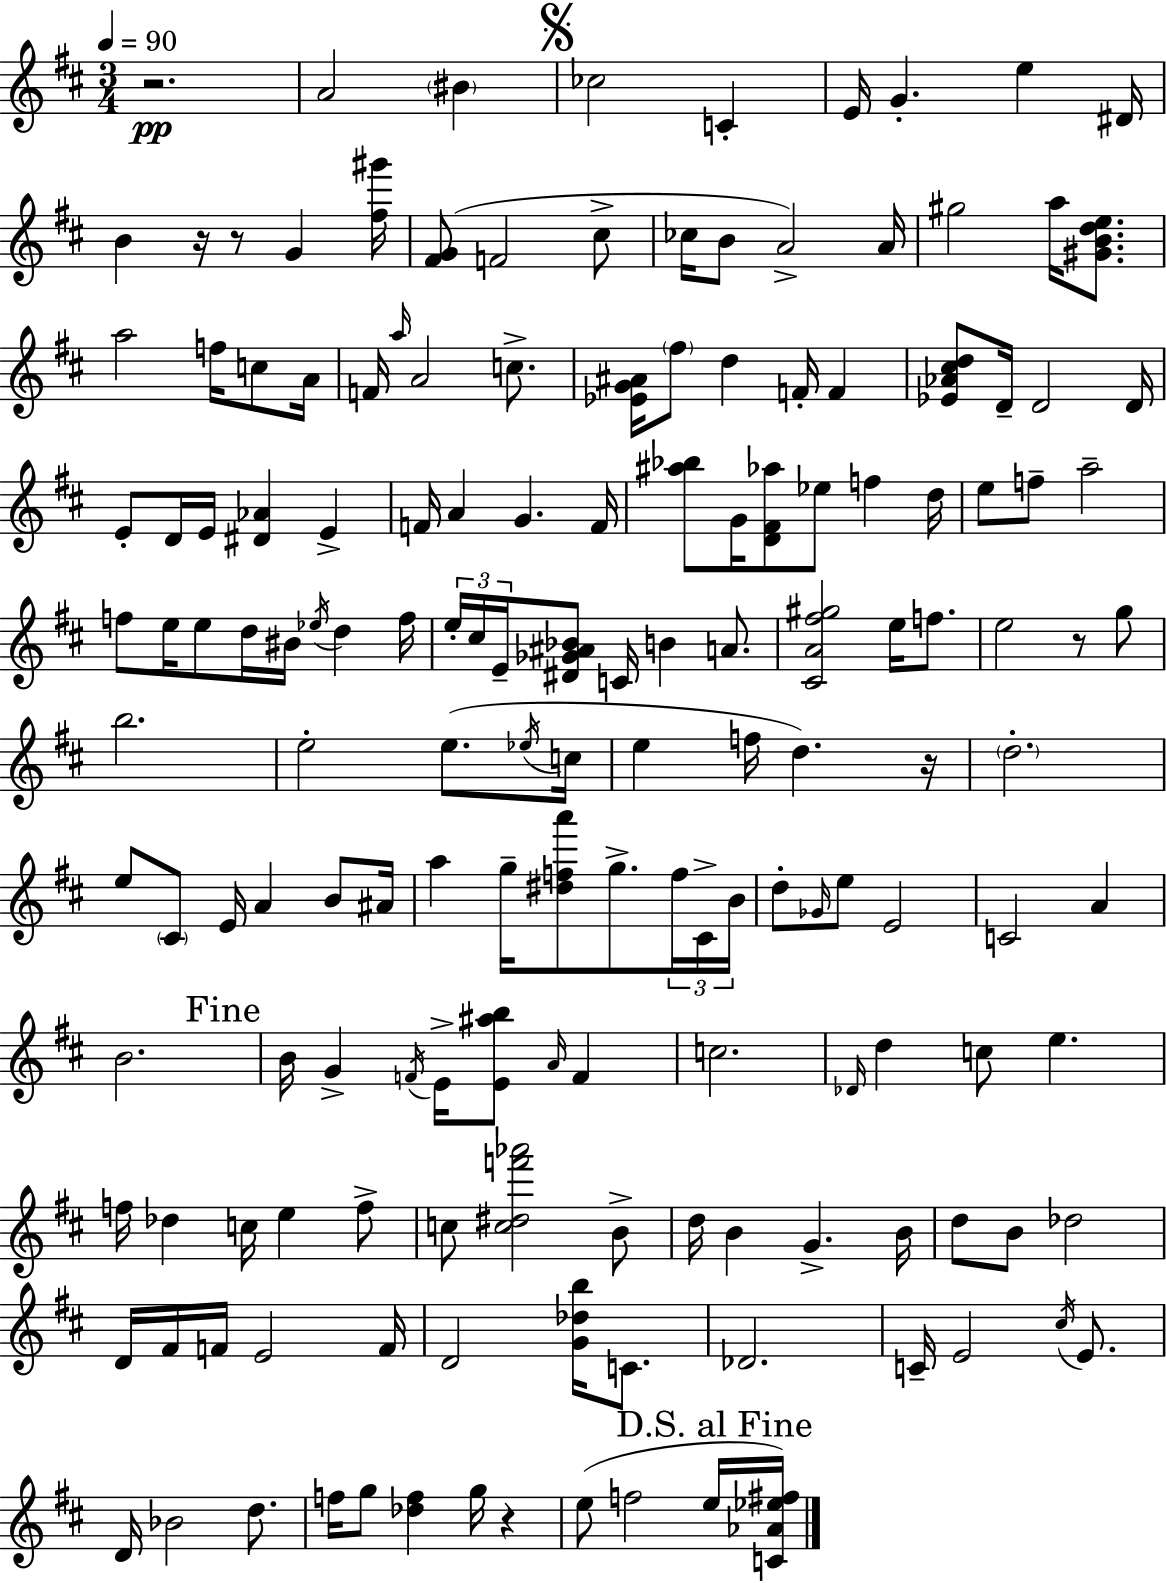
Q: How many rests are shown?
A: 6